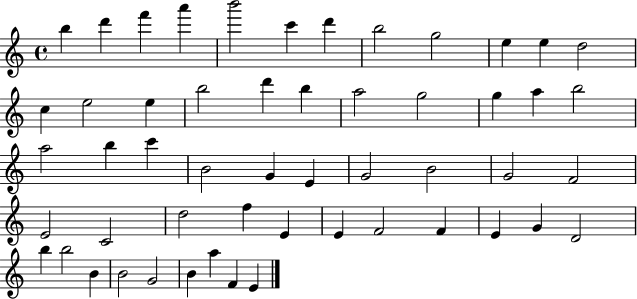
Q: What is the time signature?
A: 4/4